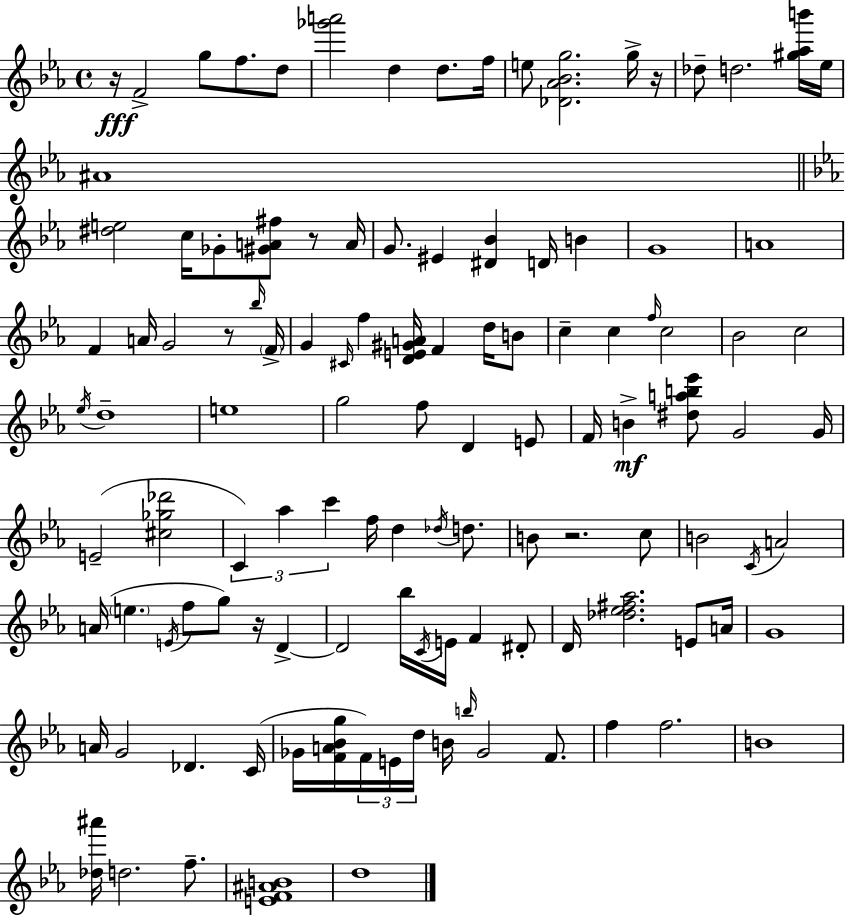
{
  \clef treble
  \time 4/4
  \defaultTimeSignature
  \key c \minor
  r16\fff f'2-> g''8 f''8. d''8 | <ges''' a'''>2 d''4 d''8. f''16 | e''8 <des' aes' bes' g''>2. g''16-> r16 | des''8-- d''2. <gis'' aes'' b'''>16 ees''16 | \break ais'1 | \bar "||" \break \key c \minor <dis'' e''>2 c''16 ges'8-. <gis' a' fis''>8 r8 a'16 | g'8. eis'4 <dis' bes'>4 d'16 b'4 | g'1 | a'1 | \break f'4 a'16 g'2 r8 \grace { bes''16 } \parenthesize f'16-> | g'4 \grace { cis'16 } f''4 <d' e' gis' a'>16 f'4 d''16 b'8 | c''4-- c''4 \grace { f''16 } c''2 | bes'2 c''2 | \break \acciaccatura { ees''16 } d''1-- | e''1 | g''2 f''8 d'4 e'8 | f'16 b'4->\mf <dis'' a'' b'' ees'''>8 g'2 g'16 | \break e'2--( <cis'' ges'' des'''>2 | \tuplet 3/2 { c'4) aes''4 c'''4 } f''16 d''4 \acciaccatura { des''16 } d''8. | b'8 r2. c''8 | b'2 \acciaccatura { c'16 } a'2 | \break a'16( \parenthesize e''4. \acciaccatura { e'16 } f''8 g''8) r16 d'4->~ | d'2 bes''16 \acciaccatura { c'16 } e'16 f'4 dis'8-. | d'16 <des'' ees'' fis'' aes''>2. e'8 a'16 | g'1 | \break a'16 g'2 des'4. c'16( | ges'16 <f' a' bes' g''>16 \tuplet 3/2 { f'16) e'16 d''16 } b'16 \grace { b''16 } ges'2 f'8. | f''4 f''2. | b'1 | \break <des'' ais'''>16 d''2. f''8.-- | <e' f' ais' b'>1 | d''1 | \bar "|."
}